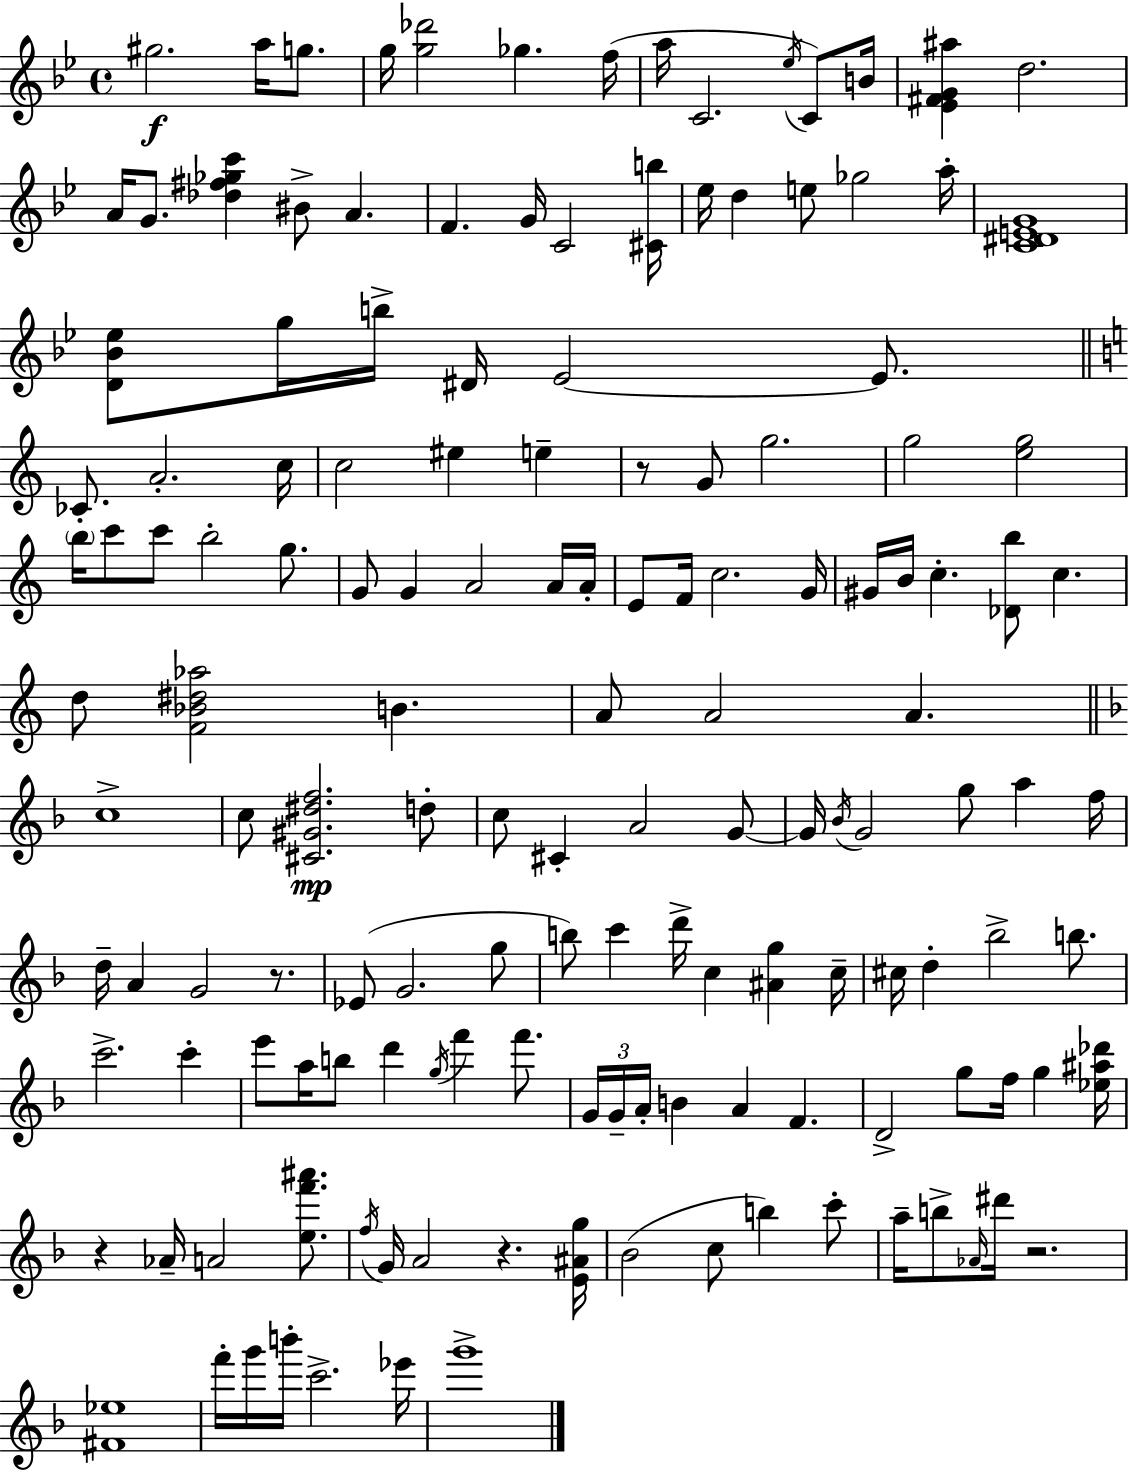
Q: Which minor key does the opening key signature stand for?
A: G minor